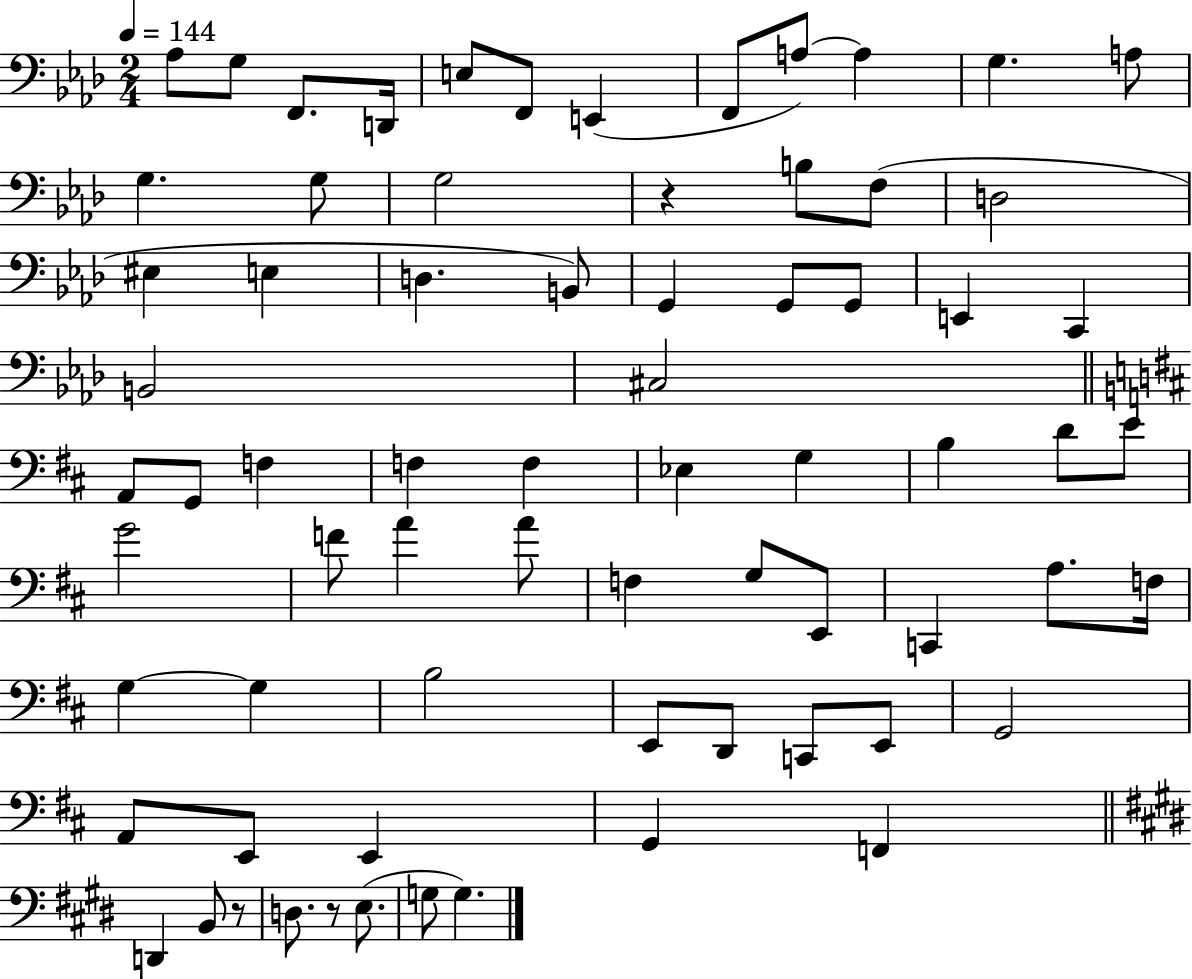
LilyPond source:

{
  \clef bass
  \numericTimeSignature
  \time 2/4
  \key aes \major
  \tempo 4 = 144
  aes8 g8 f,8. d,16 | e8 f,8 e,4( | f,8 a8~) a4 | g4. a8 | \break g4. g8 | g2 | r4 b8 f8( | d2 | \break eis4 e4 | d4. b,8) | g,4 g,8 g,8 | e,4 c,4 | \break b,2 | cis2 | \bar "||" \break \key b \minor a,8 g,8 f4 | f4 f4 | ees4 g4 | b4 d'8 e'8 | \break g'2 | f'8 a'4 a'8 | f4 g8 e,8 | c,4 a8. f16 | \break g4~ g4 | b2 | e,8 d,8 c,8 e,8 | g,2 | \break a,8 e,8 e,4 | g,4 f,4 | \bar "||" \break \key e \major d,4 b,8 r8 | d8. r8 e8.( | g8 g4.) | \bar "|."
}